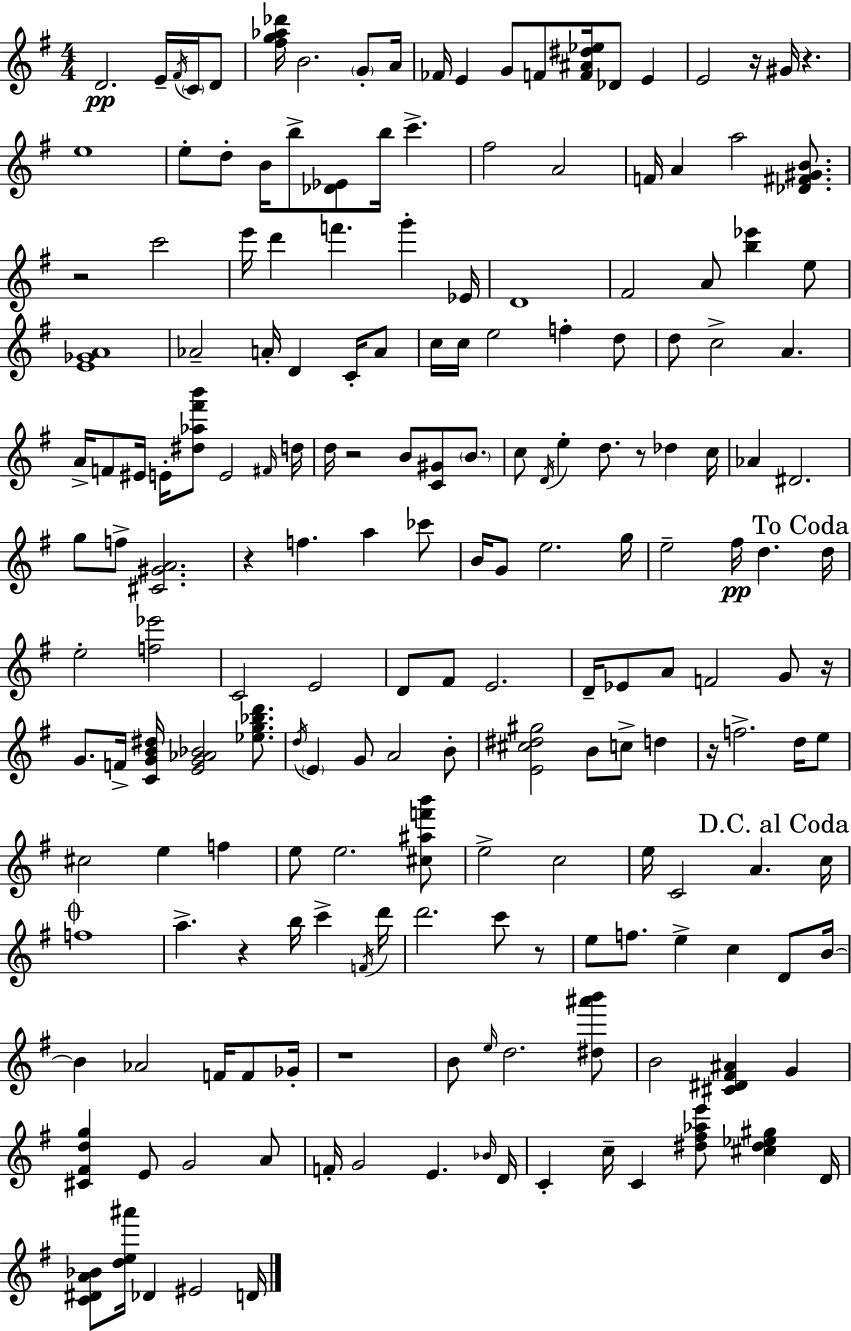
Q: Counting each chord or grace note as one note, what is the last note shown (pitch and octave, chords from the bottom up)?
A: D4